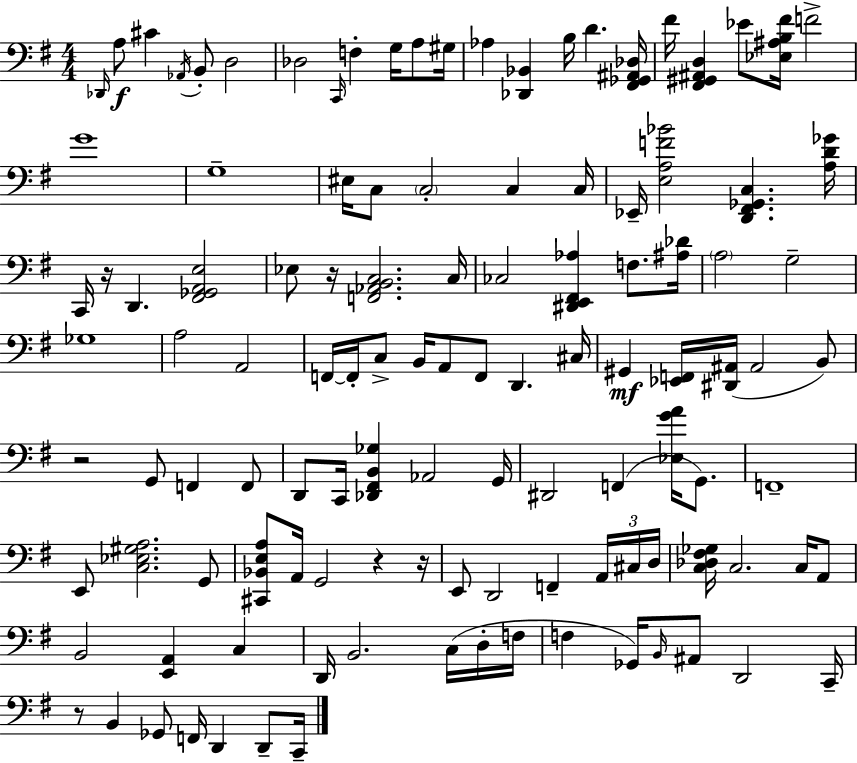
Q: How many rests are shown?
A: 6